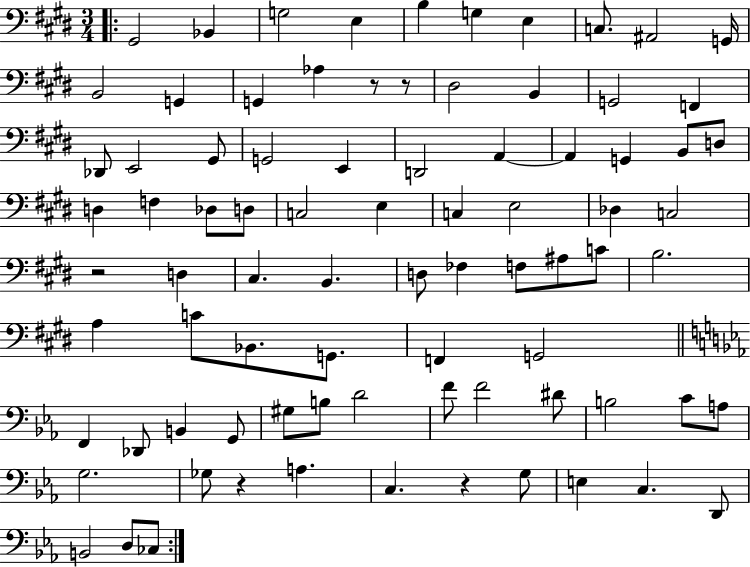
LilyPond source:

{
  \clef bass
  \numericTimeSignature
  \time 3/4
  \key e \major
  \repeat volta 2 { \bar ".|:" gis,2 bes,4 | g2 e4 | b4 g4 e4 | c8. ais,2 g,16 | \break b,2 g,4 | g,4 aes4 r8 r8 | dis2 b,4 | g,2 f,4 | \break des,8 e,2 gis,8 | g,2 e,4 | d,2 a,4~ | a,4 g,4 b,8 d8 | \break d4 f4 des8 d8 | c2 e4 | c4 e2 | des4 c2 | \break r2 d4 | cis4. b,4. | d8 fes4 f8 ais8 c'8 | b2. | \break a4 c'8 bes,8. g,8. | f,4 g,2 | \bar "||" \break \key ees \major f,4 des,8 b,4 g,8 | gis8 b8 d'2 | f'8 f'2 dis'8 | b2 c'8 a8 | \break g2. | ges8 r4 a4. | c4. r4 g8 | e4 c4. d,8 | \break b,2 d8 ces8 | }
}